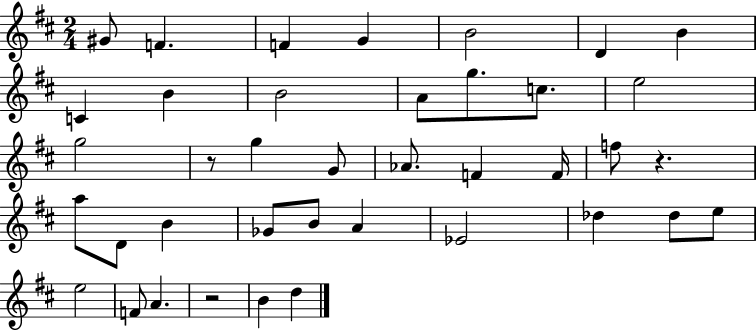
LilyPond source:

{
  \clef treble
  \numericTimeSignature
  \time 2/4
  \key d \major
  gis'8 f'4. | f'4 g'4 | b'2 | d'4 b'4 | \break c'4 b'4 | b'2 | a'8 g''8. c''8. | e''2 | \break g''2 | r8 g''4 g'8 | aes'8. f'4 f'16 | f''8 r4. | \break a''8 d'8 b'4 | ges'8 b'8 a'4 | ees'2 | des''4 des''8 e''8 | \break e''2 | f'8 a'4. | r2 | b'4 d''4 | \break \bar "|."
}